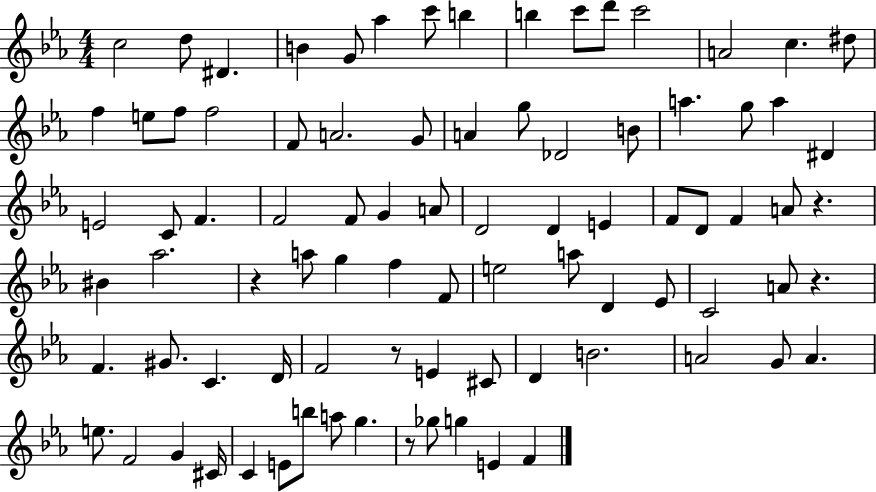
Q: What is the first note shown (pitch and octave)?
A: C5